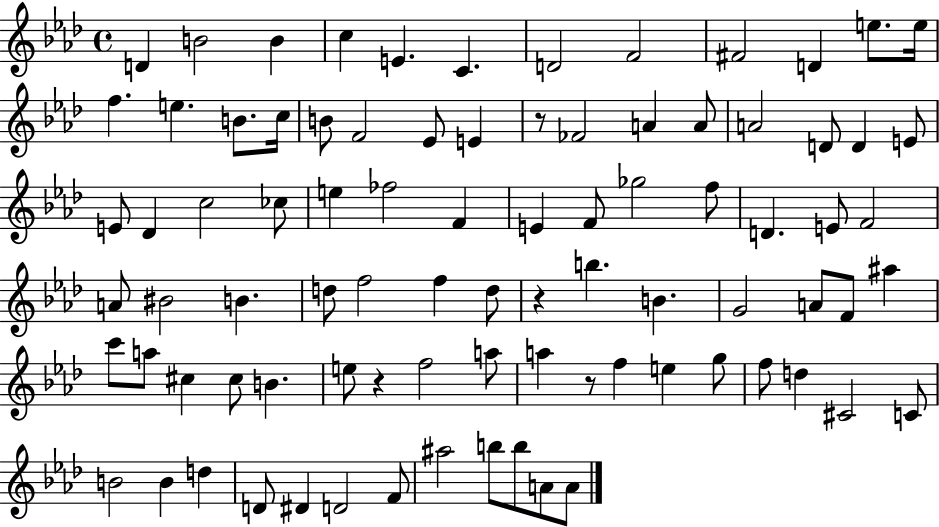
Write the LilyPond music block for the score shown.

{
  \clef treble
  \time 4/4
  \defaultTimeSignature
  \key aes \major
  d'4 b'2 b'4 | c''4 e'4. c'4. | d'2 f'2 | fis'2 d'4 e''8. e''16 | \break f''4. e''4. b'8. c''16 | b'8 f'2 ees'8 e'4 | r8 fes'2 a'4 a'8 | a'2 d'8 d'4 e'8 | \break e'8 des'4 c''2 ces''8 | e''4 fes''2 f'4 | e'4 f'8 ges''2 f''8 | d'4. e'8 f'2 | \break a'8 bis'2 b'4. | d''8 f''2 f''4 d''8 | r4 b''4. b'4. | g'2 a'8 f'8 ais''4 | \break c'''8 a''8 cis''4 cis''8 b'4. | e''8 r4 f''2 a''8 | a''4 r8 f''4 e''4 g''8 | f''8 d''4 cis'2 c'8 | \break b'2 b'4 d''4 | d'8 dis'4 d'2 f'8 | ais''2 b''8 b''8 a'8 a'8 | \bar "|."
}